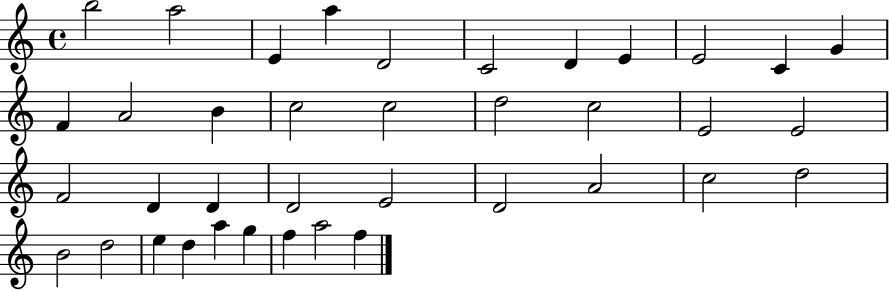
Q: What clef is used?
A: treble